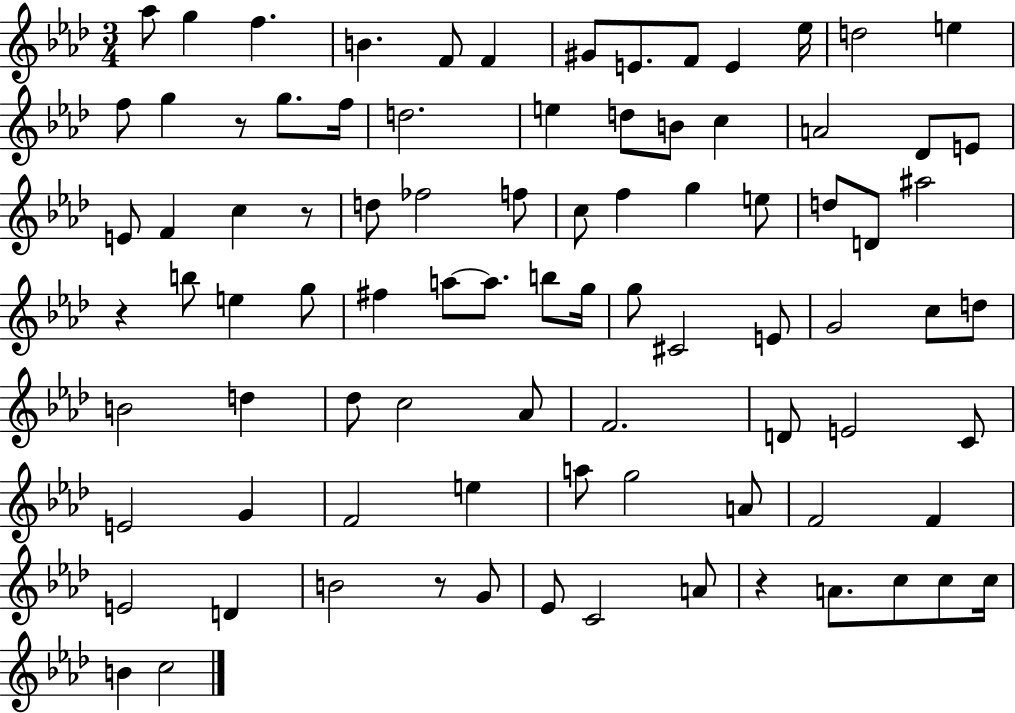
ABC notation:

X:1
T:
M:3/4
L:1/8
K:Ab
a g2 f3 | =B3 F F2 | ^G =E3/2 F =E2 _e/2 | =d4 =e2 |
f g2 z g3/2 f/2 | =d6 | =e2 =d =B c2 | =A4 D =E |
=E F2 c2 z | =d _f4 =f | c f2 g2 =e | =d =D ^a4 |
z2 =b =e2 g | ^f2 =a- =a3/2 =b g/2 | g ^C4 =E | G4 c =d |
=B4 =d2 | d c4 A | F6 | =D =E4 C |
=E4 G2 | F4 =e2 | =a g4 =A | F4 F2 |
=E4 =D2 | =B4 z G | E C4 =A | z2 =A3/2 c c c/2 |
=B2 c4 |]